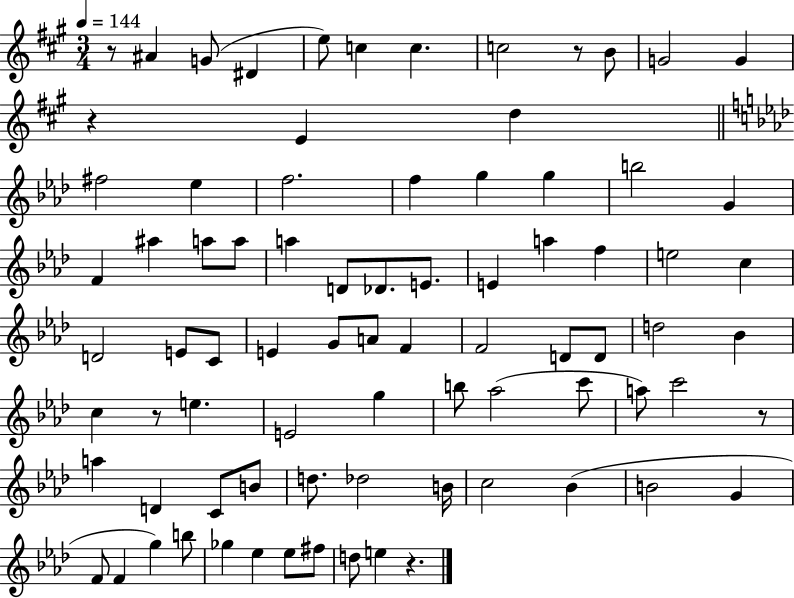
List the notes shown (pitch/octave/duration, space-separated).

R/e A#4/q G4/e D#4/q E5/e C5/q C5/q. C5/h R/e B4/e G4/h G4/q R/q E4/q D5/q F#5/h Eb5/q F5/h. F5/q G5/q G5/q B5/h G4/q F4/q A#5/q A5/e A5/e A5/q D4/e Db4/e. E4/e. E4/q A5/q F5/q E5/h C5/q D4/h E4/e C4/e E4/q G4/e A4/e F4/q F4/h D4/e D4/e D5/h Bb4/q C5/q R/e E5/q. E4/h G5/q B5/e Ab5/h C6/e A5/e C6/h R/e A5/q D4/q C4/e B4/e D5/e. Db5/h B4/s C5/h Bb4/q B4/h G4/q F4/e F4/q G5/q B5/e Gb5/q Eb5/q Eb5/e F#5/e D5/e E5/q R/q.